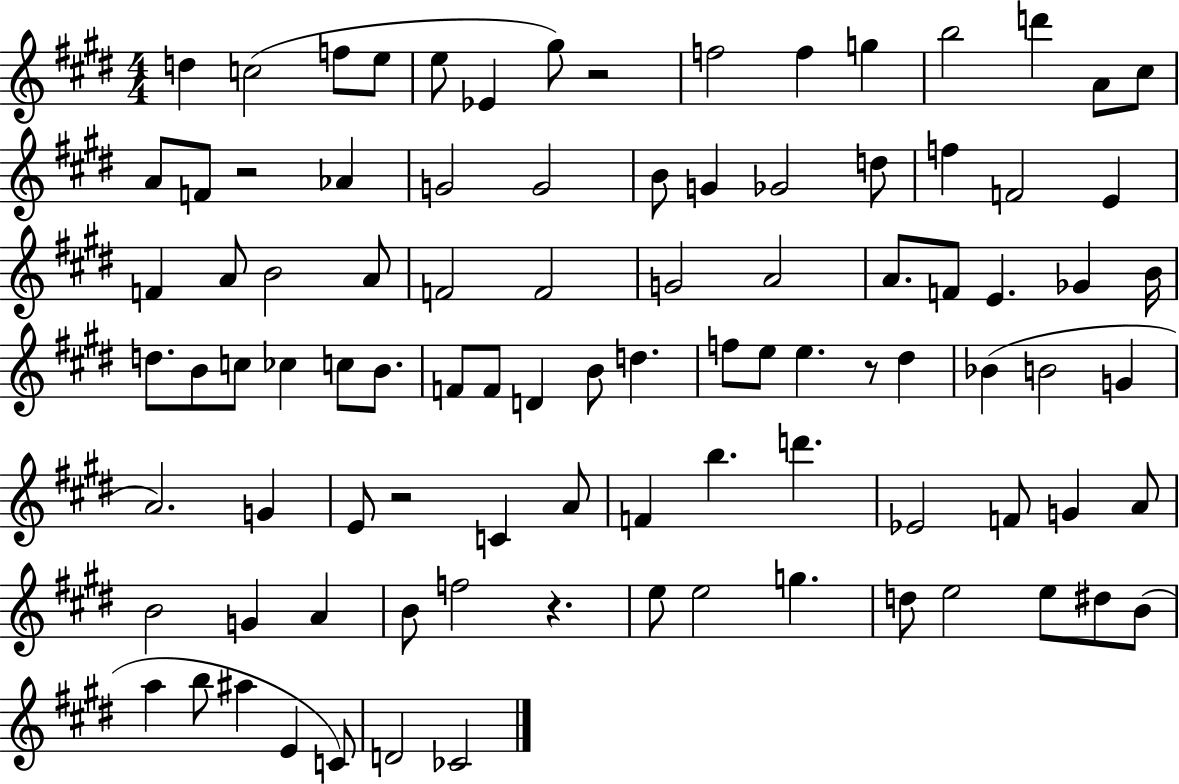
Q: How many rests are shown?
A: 5